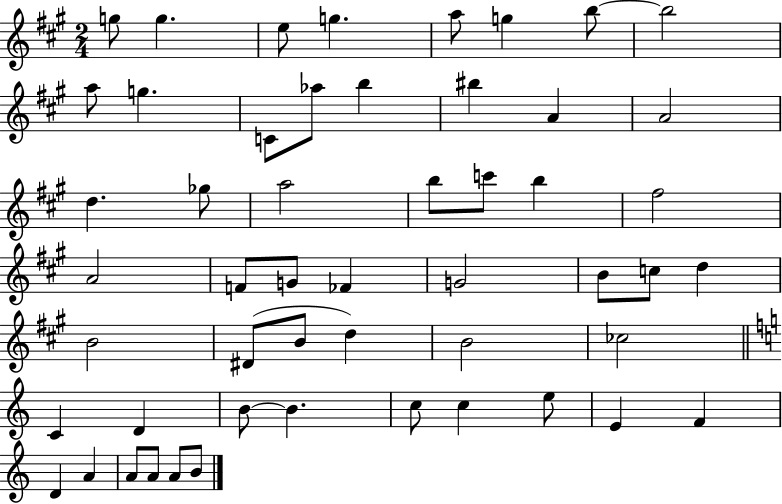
G5/e G5/q. E5/e G5/q. A5/e G5/q B5/e B5/h A5/e G5/q. C4/e Ab5/e B5/q B#5/q A4/q A4/h D5/q. Gb5/e A5/h B5/e C6/e B5/q F#5/h A4/h F4/e G4/e Fb4/q G4/h B4/e C5/e D5/q B4/h D#4/e B4/e D5/q B4/h Cb5/h C4/q D4/q B4/e B4/q. C5/e C5/q E5/e E4/q F4/q D4/q A4/q A4/e A4/e A4/e B4/e